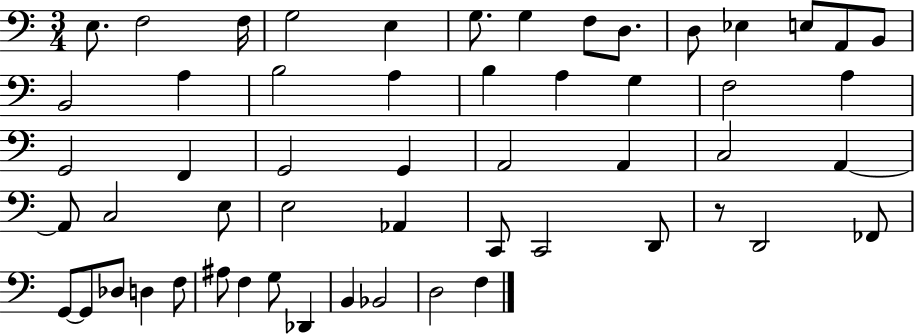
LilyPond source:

{
  \clef bass
  \numericTimeSignature
  \time 3/4
  \key c \major
  e8. f2 f16 | g2 e4 | g8. g4 f8 d8. | d8 ees4 e8 a,8 b,8 | \break b,2 a4 | b2 a4 | b4 a4 g4 | f2 a4 | \break g,2 f,4 | g,2 g,4 | a,2 a,4 | c2 a,4~ | \break a,8 c2 e8 | e2 aes,4 | c,8 c,2 d,8 | r8 d,2 fes,8 | \break g,8~ g,8 des8 d4 f8 | ais8 f4 g8 des,4 | b,4 bes,2 | d2 f4 | \break \bar "|."
}